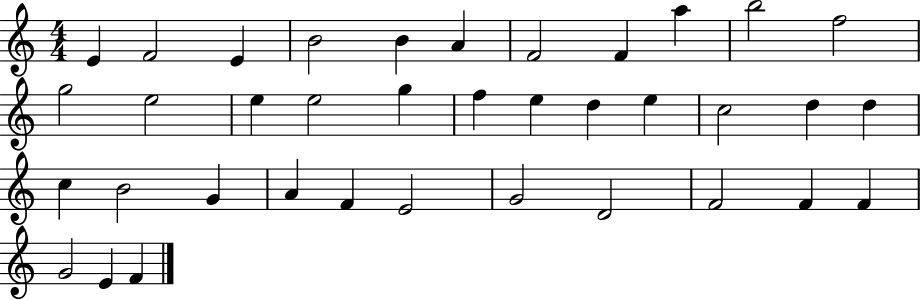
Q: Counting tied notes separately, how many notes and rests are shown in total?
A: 37